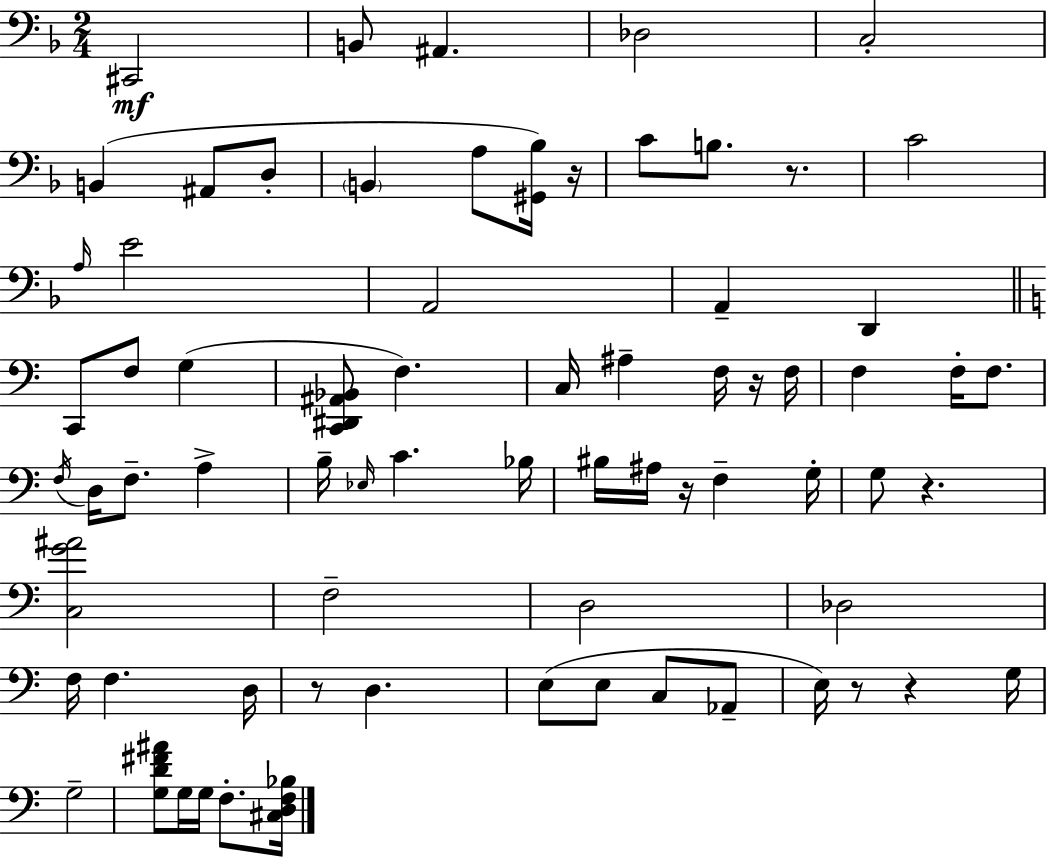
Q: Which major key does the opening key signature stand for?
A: F major